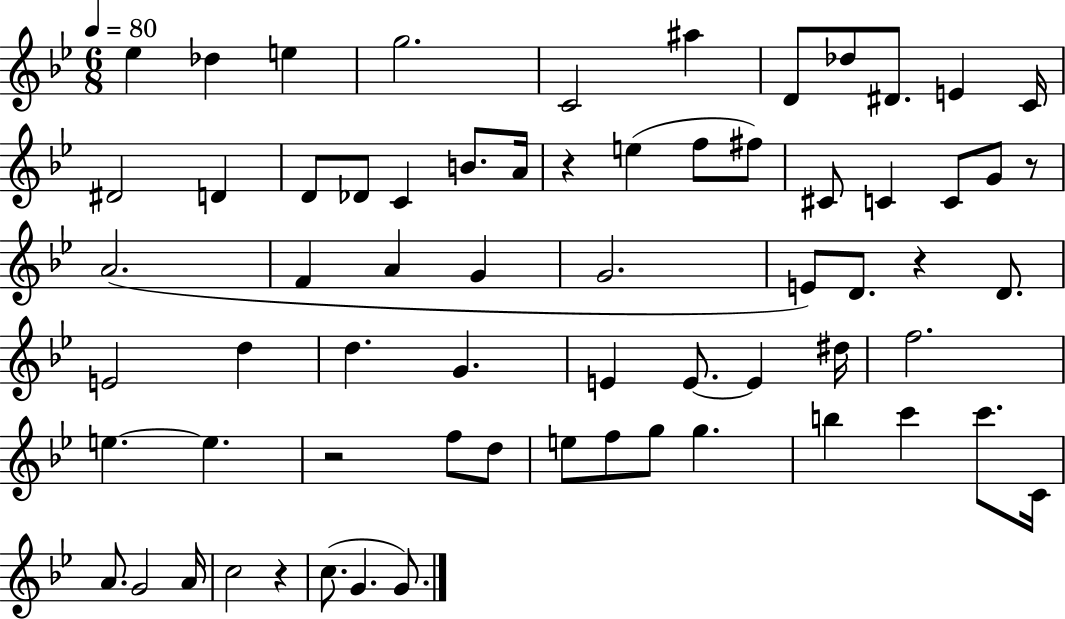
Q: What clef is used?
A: treble